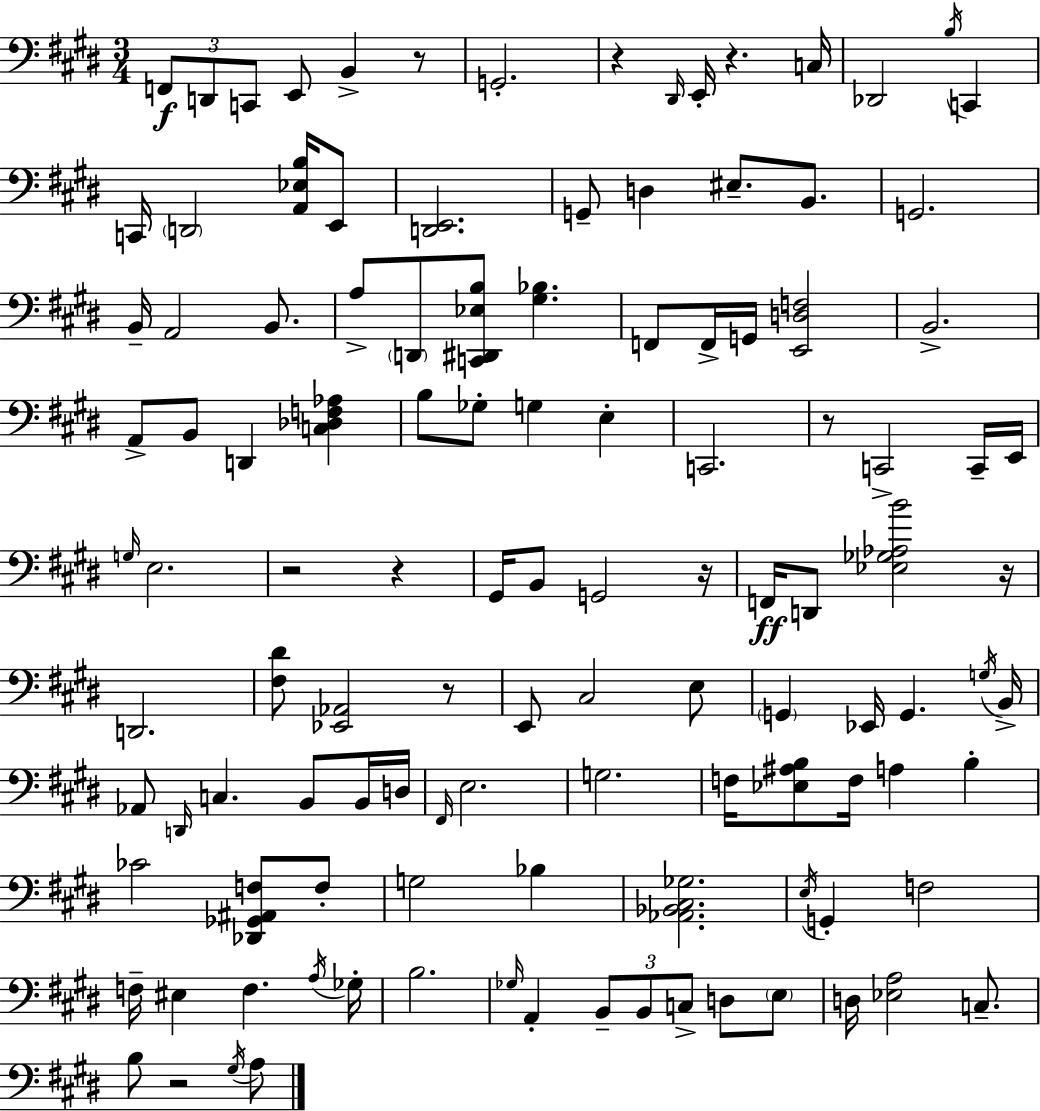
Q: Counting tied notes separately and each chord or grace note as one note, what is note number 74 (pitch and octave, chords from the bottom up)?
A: G3